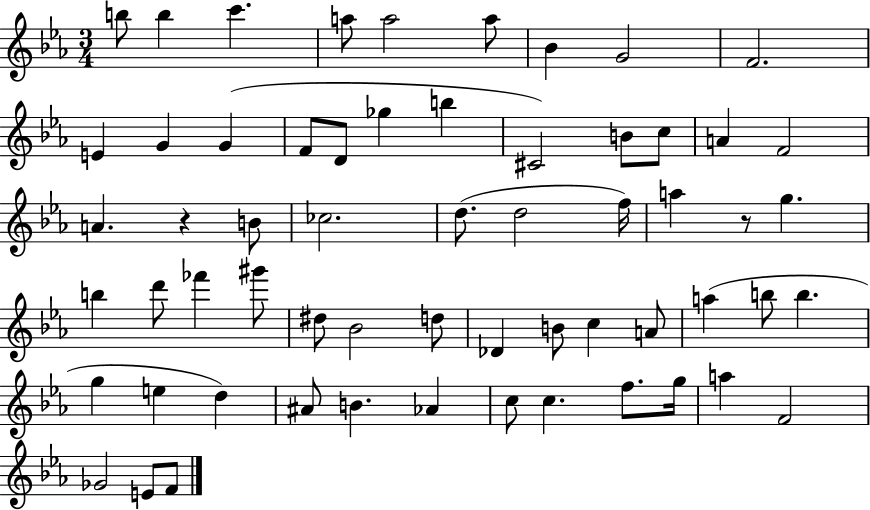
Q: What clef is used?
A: treble